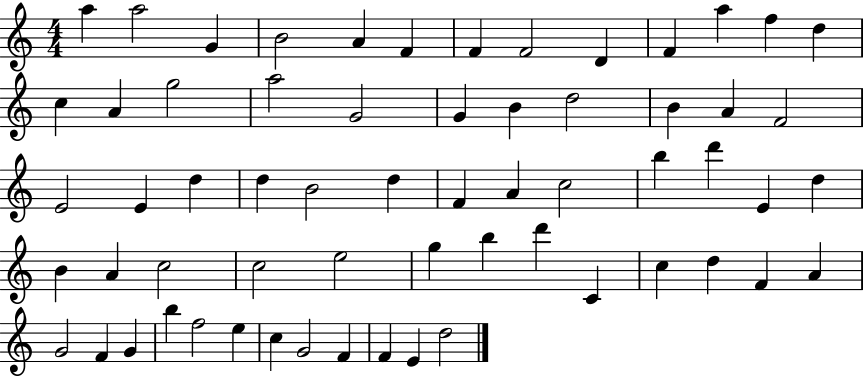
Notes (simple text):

A5/q A5/h G4/q B4/h A4/q F4/q F4/q F4/h D4/q F4/q A5/q F5/q D5/q C5/q A4/q G5/h A5/h G4/h G4/q B4/q D5/h B4/q A4/q F4/h E4/h E4/q D5/q D5/q B4/h D5/q F4/q A4/q C5/h B5/q D6/q E4/q D5/q B4/q A4/q C5/h C5/h E5/h G5/q B5/q D6/q C4/q C5/q D5/q F4/q A4/q G4/h F4/q G4/q B5/q F5/h E5/q C5/q G4/h F4/q F4/q E4/q D5/h